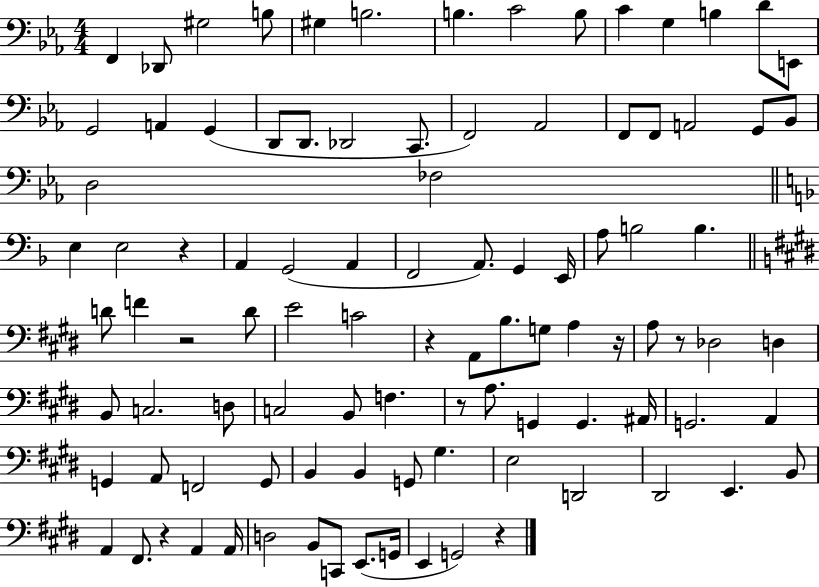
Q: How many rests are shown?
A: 8